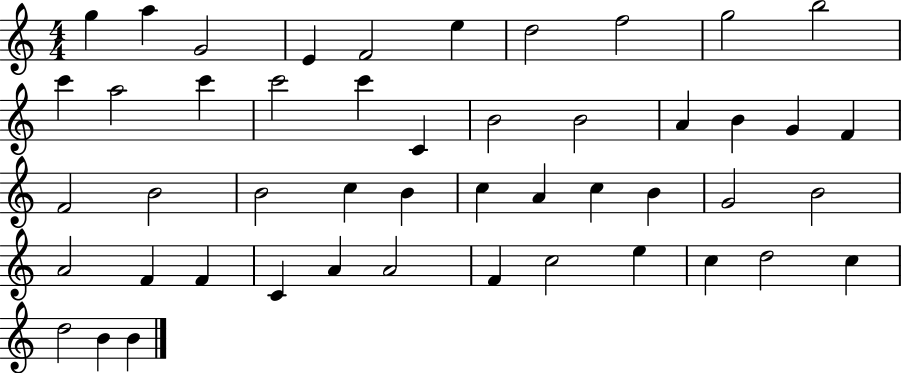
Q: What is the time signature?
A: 4/4